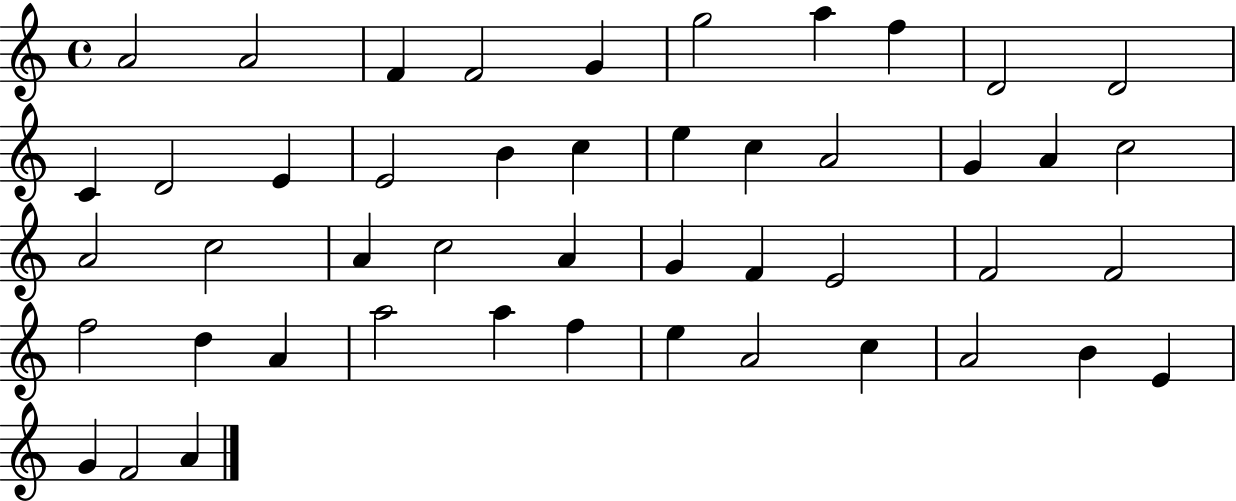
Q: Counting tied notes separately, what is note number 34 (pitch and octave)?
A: D5